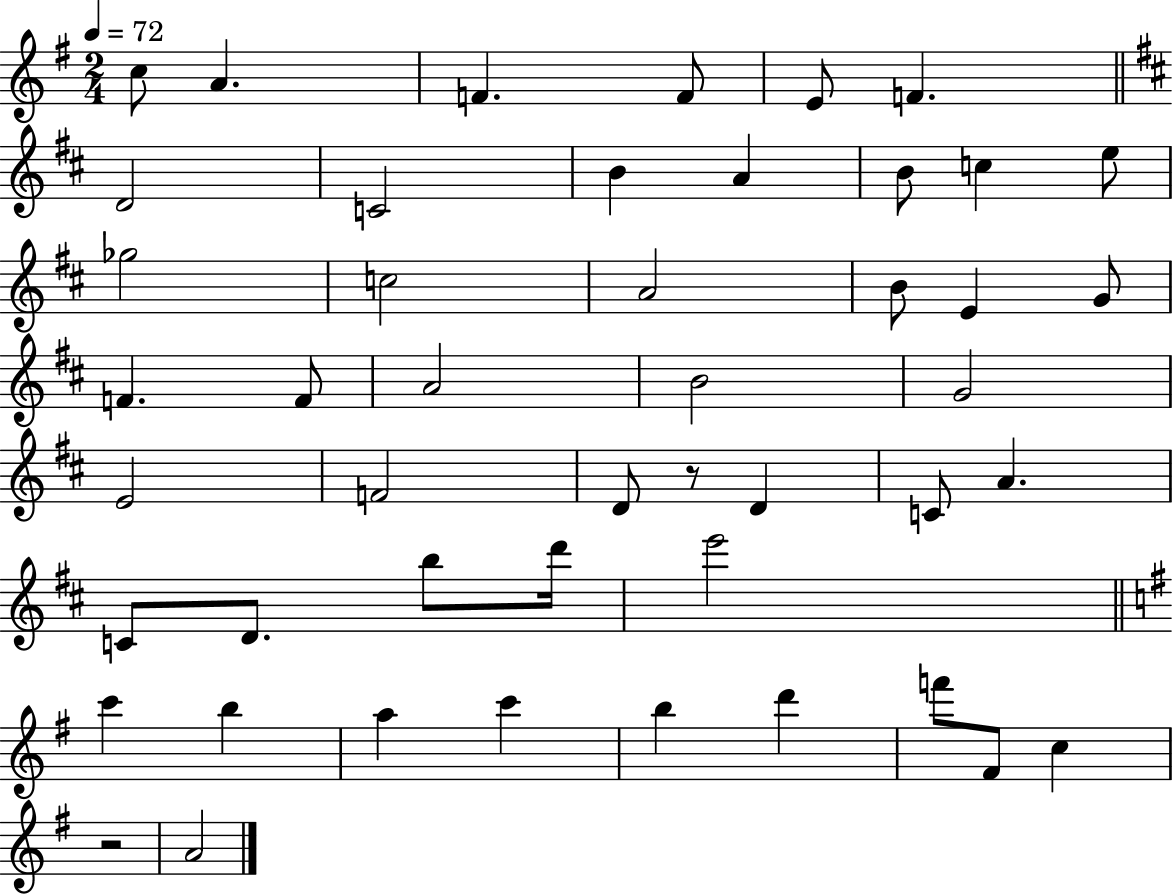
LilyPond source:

{
  \clef treble
  \numericTimeSignature
  \time 2/4
  \key g \major
  \tempo 4 = 72
  c''8 a'4. | f'4. f'8 | e'8 f'4. | \bar "||" \break \key d \major d'2 | c'2 | b'4 a'4 | b'8 c''4 e''8 | \break ges''2 | c''2 | a'2 | b'8 e'4 g'8 | \break f'4. f'8 | a'2 | b'2 | g'2 | \break e'2 | f'2 | d'8 r8 d'4 | c'8 a'4. | \break c'8 d'8. b''8 d'''16 | e'''2 | \bar "||" \break \key g \major c'''4 b''4 | a''4 c'''4 | b''4 d'''4 | f'''8 fis'8 c''4 | \break r2 | a'2 | \bar "|."
}